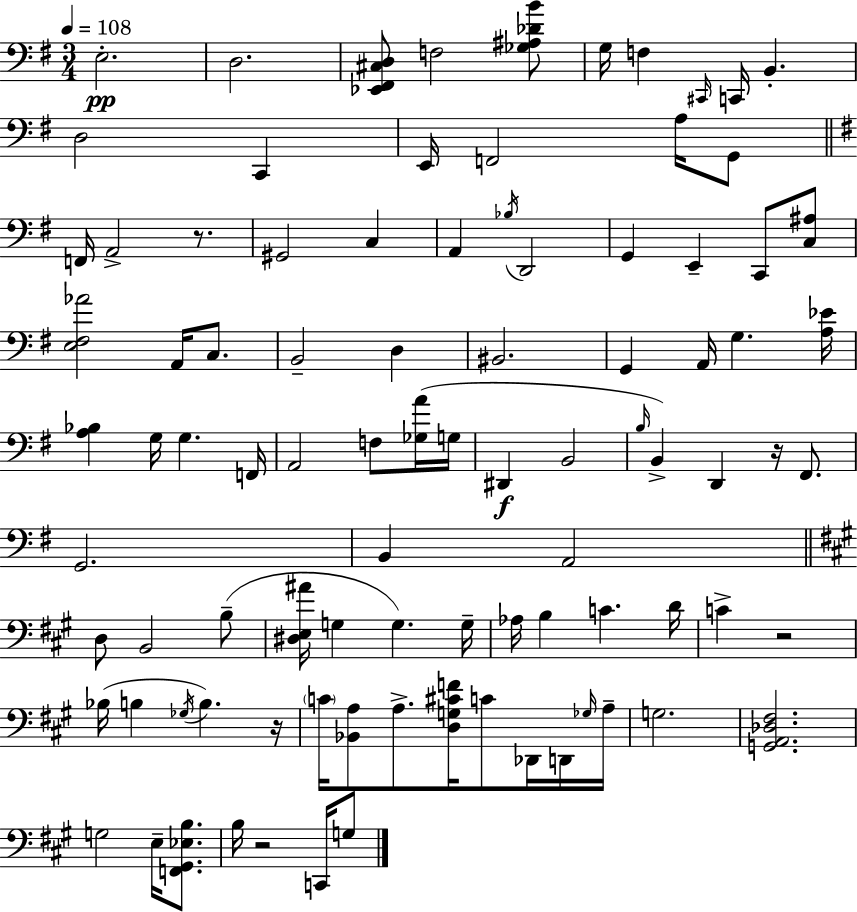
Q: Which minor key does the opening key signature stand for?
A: E minor